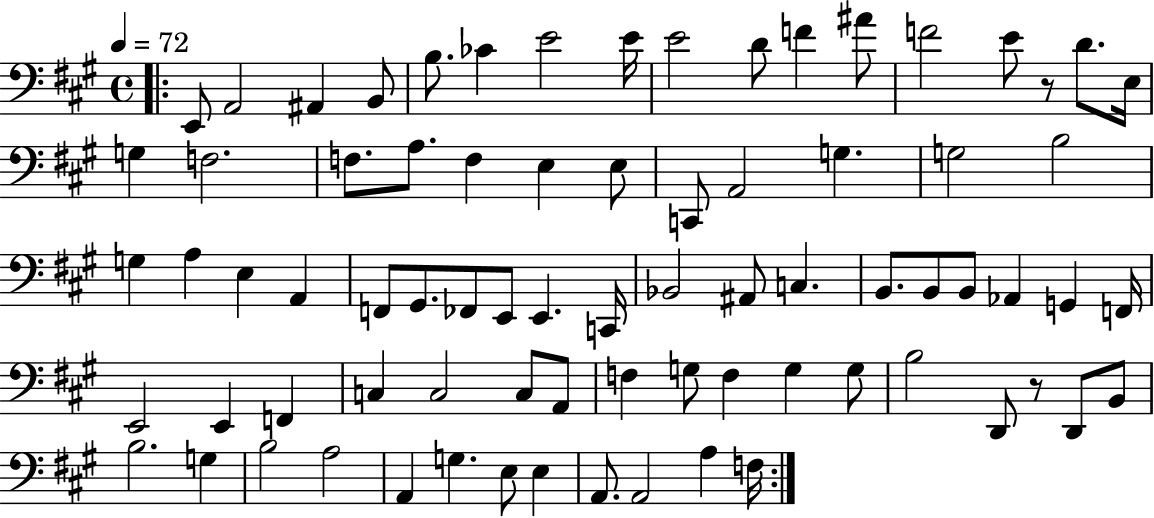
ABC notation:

X:1
T:
M:C
L:1/8
Q:1/4=72
K:A clef=bass
|: E,, A,,4 ^A,,2 B,, | B,3/2 _C2 E4 E/2 | E4 D =F2 ^A | =F4 E z D3/2 E,/2 |
=G,2 =F,6 | =F,3/2 A,3/2 =F,2 E,2 E, | =C,, A,,4 =G,3 | =G,4 B,4 |
=G,2 A,2 E,2 A,,2 | =F,, G,,3/2 _F,, E,, E,,3 =C,,/2 | _B,,4 ^A,, =C,3 | B,,3/2 B,, B,, _A,,2 =G,,2 =F,,/2 |
E,,4 E,,2 =F,,2 | =C,2 =C,4 =C, A,, | =F,2 =G, =F,2 =G,2 =G, | B,4 D,, z D,, B,, |
B,6 =G,2 | B,4 A,4 | A,,2 =G,3 E, E,2 | A,,3/2 A,,4 A,2 =F,/2 :|